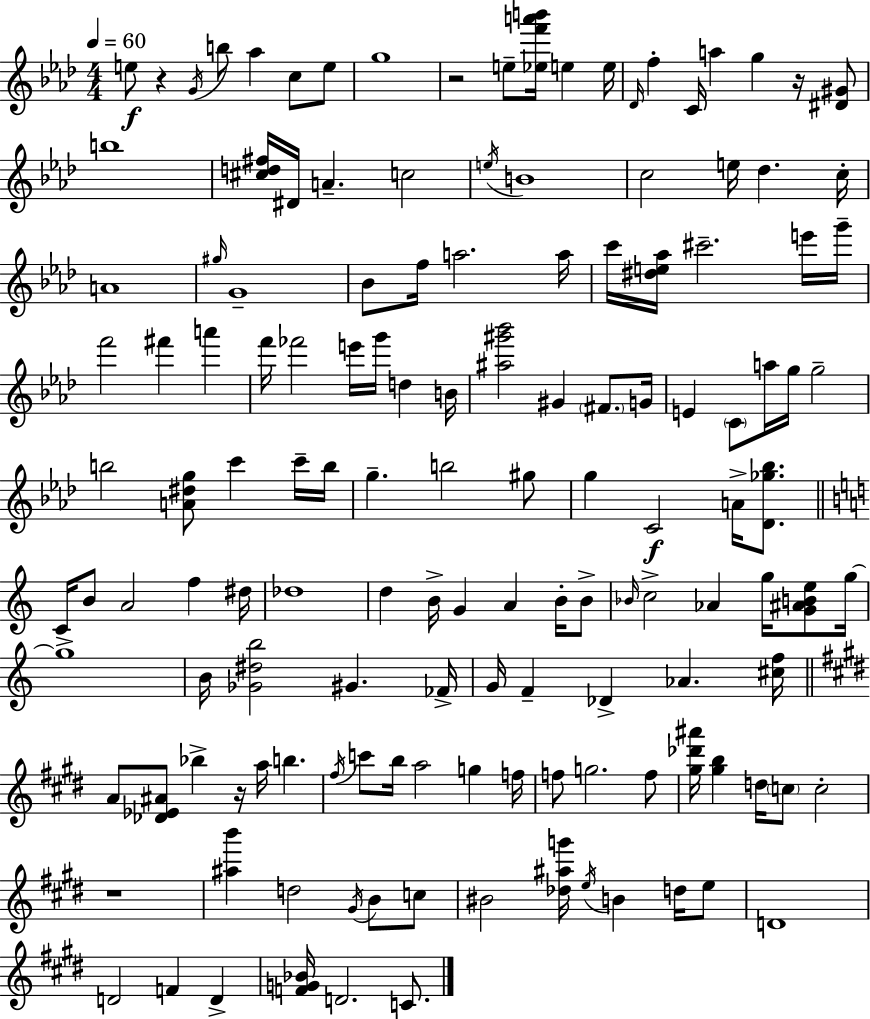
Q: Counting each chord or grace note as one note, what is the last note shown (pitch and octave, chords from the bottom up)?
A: C4